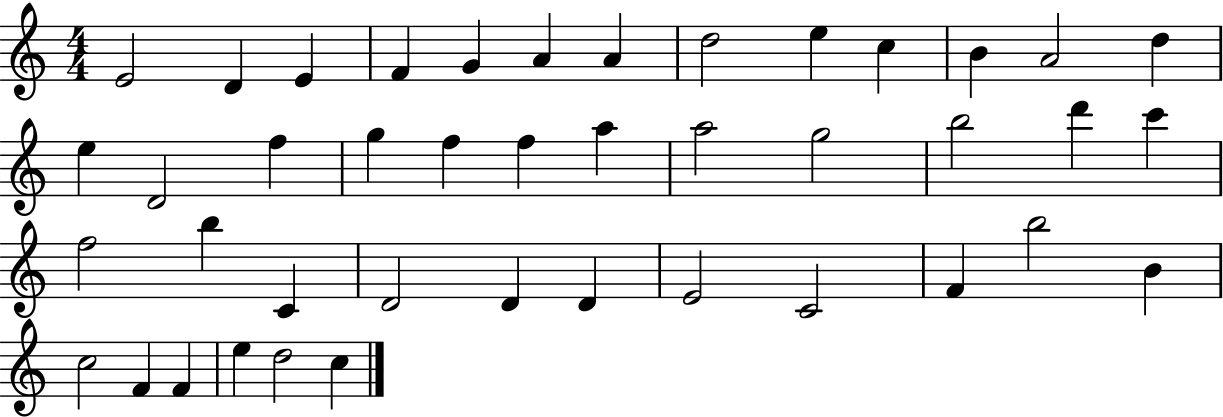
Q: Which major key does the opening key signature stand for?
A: C major